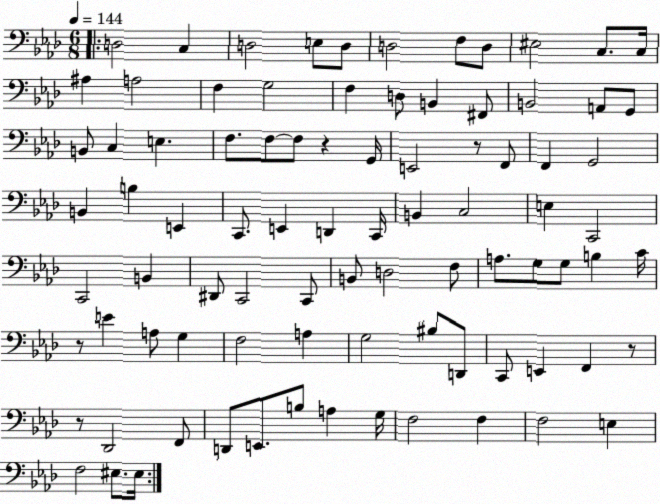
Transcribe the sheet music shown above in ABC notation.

X:1
T:
M:6/8
L:1/8
Q:1/4=144
K:Ab clef=bass
|: =D,4 C,2 | =D,4 =E, =D, | =D,4 F, =D, | ^E,4 C,3/2 C,/2 |
^A,2 =A,4 | F,2 G,4 | F,2 =D, =B,,2 ^F,, | =B,,4 =A,, G,, |
=B,, C,2 =E,3 | F,3/2 F,- F, z2 G,,/2 | =E,,4 z F,, | F,,2 G,,4 |
=B,,2 =B,2 =E,,2 | C,,3/2 =E,,2 =D,,2 C,,/2 | =B,,2 C,4 | =E,2 C,,4 |
C,,4 =B,,2 | ^D,, C,,4 C,, | =B,, =D,4 F, | =A,3/2 G, G, =B,2 C/2 |
z =E2 =A, G,2 | F,4 =A,2 | G,4 ^B, =D,, | C,, =E,,2 F,,2 z |
z D,,4 F,, | =D,, =E,,3/2 =B, =A,2 G,/2 | F,4 F,2 | F,4 =E,2 |
F,4 ^E,3/2 ^E,/2 :|